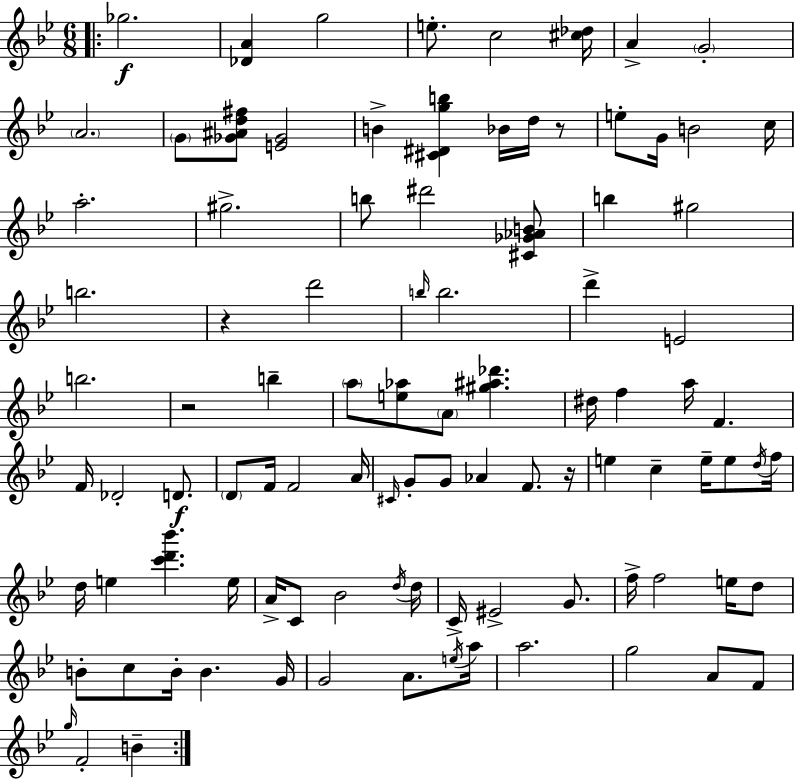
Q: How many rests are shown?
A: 4